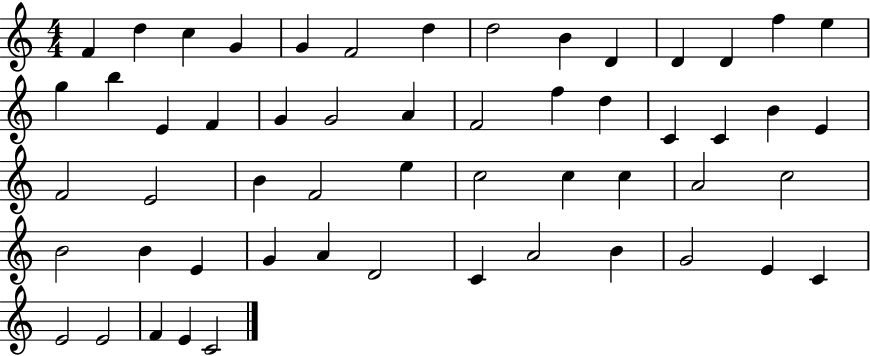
{
  \clef treble
  \numericTimeSignature
  \time 4/4
  \key c \major
  f'4 d''4 c''4 g'4 | g'4 f'2 d''4 | d''2 b'4 d'4 | d'4 d'4 f''4 e''4 | \break g''4 b''4 e'4 f'4 | g'4 g'2 a'4 | f'2 f''4 d''4 | c'4 c'4 b'4 e'4 | \break f'2 e'2 | b'4 f'2 e''4 | c''2 c''4 c''4 | a'2 c''2 | \break b'2 b'4 e'4 | g'4 a'4 d'2 | c'4 a'2 b'4 | g'2 e'4 c'4 | \break e'2 e'2 | f'4 e'4 c'2 | \bar "|."
}